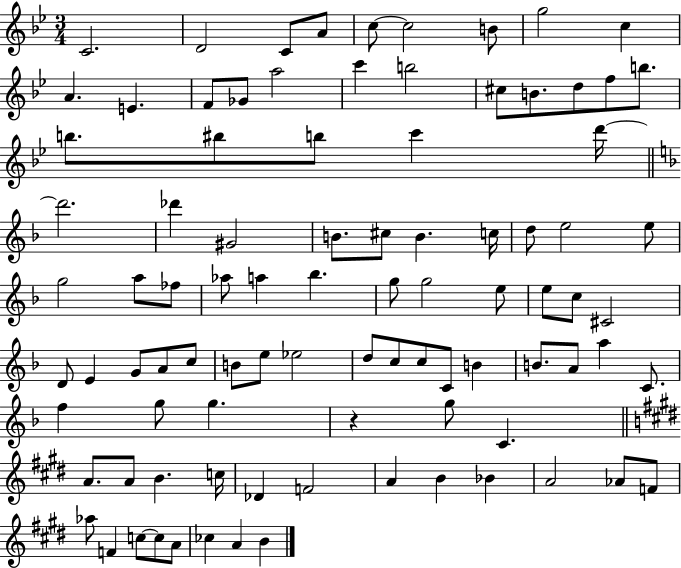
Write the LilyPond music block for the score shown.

{
  \clef treble
  \numericTimeSignature
  \time 3/4
  \key bes \major
  c'2. | d'2 c'8 a'8 | c''8~ c''2 b'8 | g''2 c''4 | \break a'4. e'4. | f'8 ges'8 a''2 | c'''4 b''2 | cis''8 b'8. d''8 f''8 b''8. | \break b''8. bis''8 b''8 c'''4 d'''16~ | \bar "||" \break \key f \major d'''2. | des'''4 gis'2 | b'8. cis''8 b'4. c''16 | d''8 e''2 e''8 | \break g''2 a''8 fes''8 | aes''8 a''4 bes''4. | g''8 g''2 e''8 | e''8 c''8 cis'2 | \break d'8 e'4 g'8 a'8 c''8 | b'8 e''8 ees''2 | d''8 c''8 c''8 c'8 b'4 | b'8. a'8 a''4 c'8. | \break f''4 g''8 g''4. | r4 g''8 c'4. | \bar "||" \break \key e \major a'8. a'8 b'4. c''16 | des'4 f'2 | a'4 b'4 bes'4 | a'2 aes'8 f'8 | \break aes''8 f'4 c''8~ c''8 a'8 | ces''4 a'4 b'4 | \bar "|."
}